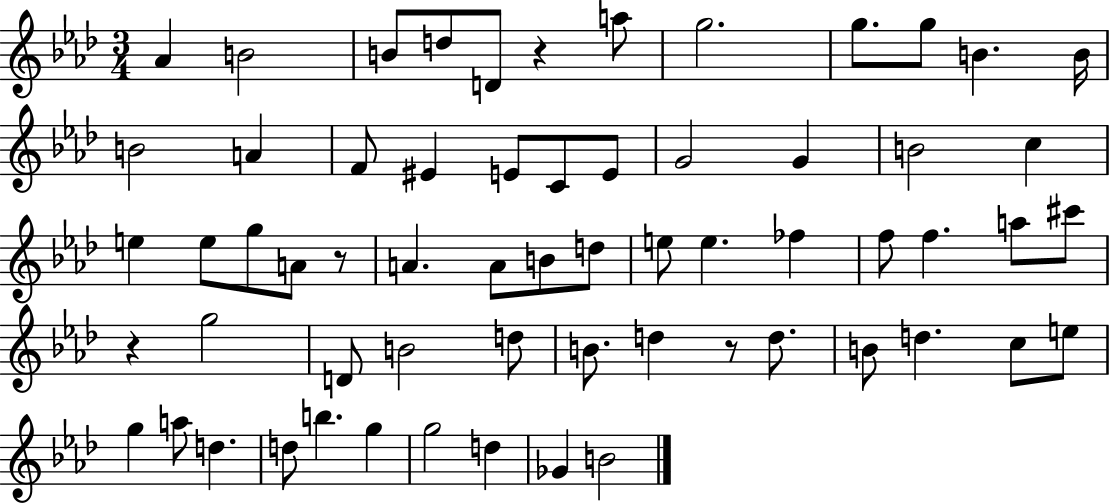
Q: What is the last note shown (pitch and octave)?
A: B4